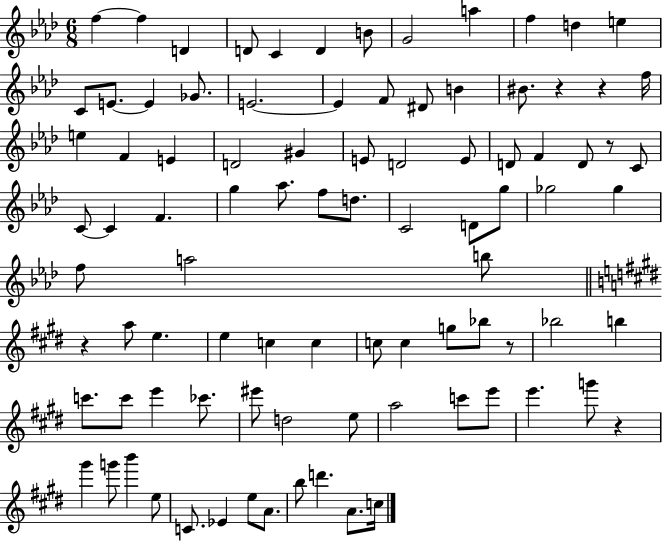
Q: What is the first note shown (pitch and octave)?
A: F5